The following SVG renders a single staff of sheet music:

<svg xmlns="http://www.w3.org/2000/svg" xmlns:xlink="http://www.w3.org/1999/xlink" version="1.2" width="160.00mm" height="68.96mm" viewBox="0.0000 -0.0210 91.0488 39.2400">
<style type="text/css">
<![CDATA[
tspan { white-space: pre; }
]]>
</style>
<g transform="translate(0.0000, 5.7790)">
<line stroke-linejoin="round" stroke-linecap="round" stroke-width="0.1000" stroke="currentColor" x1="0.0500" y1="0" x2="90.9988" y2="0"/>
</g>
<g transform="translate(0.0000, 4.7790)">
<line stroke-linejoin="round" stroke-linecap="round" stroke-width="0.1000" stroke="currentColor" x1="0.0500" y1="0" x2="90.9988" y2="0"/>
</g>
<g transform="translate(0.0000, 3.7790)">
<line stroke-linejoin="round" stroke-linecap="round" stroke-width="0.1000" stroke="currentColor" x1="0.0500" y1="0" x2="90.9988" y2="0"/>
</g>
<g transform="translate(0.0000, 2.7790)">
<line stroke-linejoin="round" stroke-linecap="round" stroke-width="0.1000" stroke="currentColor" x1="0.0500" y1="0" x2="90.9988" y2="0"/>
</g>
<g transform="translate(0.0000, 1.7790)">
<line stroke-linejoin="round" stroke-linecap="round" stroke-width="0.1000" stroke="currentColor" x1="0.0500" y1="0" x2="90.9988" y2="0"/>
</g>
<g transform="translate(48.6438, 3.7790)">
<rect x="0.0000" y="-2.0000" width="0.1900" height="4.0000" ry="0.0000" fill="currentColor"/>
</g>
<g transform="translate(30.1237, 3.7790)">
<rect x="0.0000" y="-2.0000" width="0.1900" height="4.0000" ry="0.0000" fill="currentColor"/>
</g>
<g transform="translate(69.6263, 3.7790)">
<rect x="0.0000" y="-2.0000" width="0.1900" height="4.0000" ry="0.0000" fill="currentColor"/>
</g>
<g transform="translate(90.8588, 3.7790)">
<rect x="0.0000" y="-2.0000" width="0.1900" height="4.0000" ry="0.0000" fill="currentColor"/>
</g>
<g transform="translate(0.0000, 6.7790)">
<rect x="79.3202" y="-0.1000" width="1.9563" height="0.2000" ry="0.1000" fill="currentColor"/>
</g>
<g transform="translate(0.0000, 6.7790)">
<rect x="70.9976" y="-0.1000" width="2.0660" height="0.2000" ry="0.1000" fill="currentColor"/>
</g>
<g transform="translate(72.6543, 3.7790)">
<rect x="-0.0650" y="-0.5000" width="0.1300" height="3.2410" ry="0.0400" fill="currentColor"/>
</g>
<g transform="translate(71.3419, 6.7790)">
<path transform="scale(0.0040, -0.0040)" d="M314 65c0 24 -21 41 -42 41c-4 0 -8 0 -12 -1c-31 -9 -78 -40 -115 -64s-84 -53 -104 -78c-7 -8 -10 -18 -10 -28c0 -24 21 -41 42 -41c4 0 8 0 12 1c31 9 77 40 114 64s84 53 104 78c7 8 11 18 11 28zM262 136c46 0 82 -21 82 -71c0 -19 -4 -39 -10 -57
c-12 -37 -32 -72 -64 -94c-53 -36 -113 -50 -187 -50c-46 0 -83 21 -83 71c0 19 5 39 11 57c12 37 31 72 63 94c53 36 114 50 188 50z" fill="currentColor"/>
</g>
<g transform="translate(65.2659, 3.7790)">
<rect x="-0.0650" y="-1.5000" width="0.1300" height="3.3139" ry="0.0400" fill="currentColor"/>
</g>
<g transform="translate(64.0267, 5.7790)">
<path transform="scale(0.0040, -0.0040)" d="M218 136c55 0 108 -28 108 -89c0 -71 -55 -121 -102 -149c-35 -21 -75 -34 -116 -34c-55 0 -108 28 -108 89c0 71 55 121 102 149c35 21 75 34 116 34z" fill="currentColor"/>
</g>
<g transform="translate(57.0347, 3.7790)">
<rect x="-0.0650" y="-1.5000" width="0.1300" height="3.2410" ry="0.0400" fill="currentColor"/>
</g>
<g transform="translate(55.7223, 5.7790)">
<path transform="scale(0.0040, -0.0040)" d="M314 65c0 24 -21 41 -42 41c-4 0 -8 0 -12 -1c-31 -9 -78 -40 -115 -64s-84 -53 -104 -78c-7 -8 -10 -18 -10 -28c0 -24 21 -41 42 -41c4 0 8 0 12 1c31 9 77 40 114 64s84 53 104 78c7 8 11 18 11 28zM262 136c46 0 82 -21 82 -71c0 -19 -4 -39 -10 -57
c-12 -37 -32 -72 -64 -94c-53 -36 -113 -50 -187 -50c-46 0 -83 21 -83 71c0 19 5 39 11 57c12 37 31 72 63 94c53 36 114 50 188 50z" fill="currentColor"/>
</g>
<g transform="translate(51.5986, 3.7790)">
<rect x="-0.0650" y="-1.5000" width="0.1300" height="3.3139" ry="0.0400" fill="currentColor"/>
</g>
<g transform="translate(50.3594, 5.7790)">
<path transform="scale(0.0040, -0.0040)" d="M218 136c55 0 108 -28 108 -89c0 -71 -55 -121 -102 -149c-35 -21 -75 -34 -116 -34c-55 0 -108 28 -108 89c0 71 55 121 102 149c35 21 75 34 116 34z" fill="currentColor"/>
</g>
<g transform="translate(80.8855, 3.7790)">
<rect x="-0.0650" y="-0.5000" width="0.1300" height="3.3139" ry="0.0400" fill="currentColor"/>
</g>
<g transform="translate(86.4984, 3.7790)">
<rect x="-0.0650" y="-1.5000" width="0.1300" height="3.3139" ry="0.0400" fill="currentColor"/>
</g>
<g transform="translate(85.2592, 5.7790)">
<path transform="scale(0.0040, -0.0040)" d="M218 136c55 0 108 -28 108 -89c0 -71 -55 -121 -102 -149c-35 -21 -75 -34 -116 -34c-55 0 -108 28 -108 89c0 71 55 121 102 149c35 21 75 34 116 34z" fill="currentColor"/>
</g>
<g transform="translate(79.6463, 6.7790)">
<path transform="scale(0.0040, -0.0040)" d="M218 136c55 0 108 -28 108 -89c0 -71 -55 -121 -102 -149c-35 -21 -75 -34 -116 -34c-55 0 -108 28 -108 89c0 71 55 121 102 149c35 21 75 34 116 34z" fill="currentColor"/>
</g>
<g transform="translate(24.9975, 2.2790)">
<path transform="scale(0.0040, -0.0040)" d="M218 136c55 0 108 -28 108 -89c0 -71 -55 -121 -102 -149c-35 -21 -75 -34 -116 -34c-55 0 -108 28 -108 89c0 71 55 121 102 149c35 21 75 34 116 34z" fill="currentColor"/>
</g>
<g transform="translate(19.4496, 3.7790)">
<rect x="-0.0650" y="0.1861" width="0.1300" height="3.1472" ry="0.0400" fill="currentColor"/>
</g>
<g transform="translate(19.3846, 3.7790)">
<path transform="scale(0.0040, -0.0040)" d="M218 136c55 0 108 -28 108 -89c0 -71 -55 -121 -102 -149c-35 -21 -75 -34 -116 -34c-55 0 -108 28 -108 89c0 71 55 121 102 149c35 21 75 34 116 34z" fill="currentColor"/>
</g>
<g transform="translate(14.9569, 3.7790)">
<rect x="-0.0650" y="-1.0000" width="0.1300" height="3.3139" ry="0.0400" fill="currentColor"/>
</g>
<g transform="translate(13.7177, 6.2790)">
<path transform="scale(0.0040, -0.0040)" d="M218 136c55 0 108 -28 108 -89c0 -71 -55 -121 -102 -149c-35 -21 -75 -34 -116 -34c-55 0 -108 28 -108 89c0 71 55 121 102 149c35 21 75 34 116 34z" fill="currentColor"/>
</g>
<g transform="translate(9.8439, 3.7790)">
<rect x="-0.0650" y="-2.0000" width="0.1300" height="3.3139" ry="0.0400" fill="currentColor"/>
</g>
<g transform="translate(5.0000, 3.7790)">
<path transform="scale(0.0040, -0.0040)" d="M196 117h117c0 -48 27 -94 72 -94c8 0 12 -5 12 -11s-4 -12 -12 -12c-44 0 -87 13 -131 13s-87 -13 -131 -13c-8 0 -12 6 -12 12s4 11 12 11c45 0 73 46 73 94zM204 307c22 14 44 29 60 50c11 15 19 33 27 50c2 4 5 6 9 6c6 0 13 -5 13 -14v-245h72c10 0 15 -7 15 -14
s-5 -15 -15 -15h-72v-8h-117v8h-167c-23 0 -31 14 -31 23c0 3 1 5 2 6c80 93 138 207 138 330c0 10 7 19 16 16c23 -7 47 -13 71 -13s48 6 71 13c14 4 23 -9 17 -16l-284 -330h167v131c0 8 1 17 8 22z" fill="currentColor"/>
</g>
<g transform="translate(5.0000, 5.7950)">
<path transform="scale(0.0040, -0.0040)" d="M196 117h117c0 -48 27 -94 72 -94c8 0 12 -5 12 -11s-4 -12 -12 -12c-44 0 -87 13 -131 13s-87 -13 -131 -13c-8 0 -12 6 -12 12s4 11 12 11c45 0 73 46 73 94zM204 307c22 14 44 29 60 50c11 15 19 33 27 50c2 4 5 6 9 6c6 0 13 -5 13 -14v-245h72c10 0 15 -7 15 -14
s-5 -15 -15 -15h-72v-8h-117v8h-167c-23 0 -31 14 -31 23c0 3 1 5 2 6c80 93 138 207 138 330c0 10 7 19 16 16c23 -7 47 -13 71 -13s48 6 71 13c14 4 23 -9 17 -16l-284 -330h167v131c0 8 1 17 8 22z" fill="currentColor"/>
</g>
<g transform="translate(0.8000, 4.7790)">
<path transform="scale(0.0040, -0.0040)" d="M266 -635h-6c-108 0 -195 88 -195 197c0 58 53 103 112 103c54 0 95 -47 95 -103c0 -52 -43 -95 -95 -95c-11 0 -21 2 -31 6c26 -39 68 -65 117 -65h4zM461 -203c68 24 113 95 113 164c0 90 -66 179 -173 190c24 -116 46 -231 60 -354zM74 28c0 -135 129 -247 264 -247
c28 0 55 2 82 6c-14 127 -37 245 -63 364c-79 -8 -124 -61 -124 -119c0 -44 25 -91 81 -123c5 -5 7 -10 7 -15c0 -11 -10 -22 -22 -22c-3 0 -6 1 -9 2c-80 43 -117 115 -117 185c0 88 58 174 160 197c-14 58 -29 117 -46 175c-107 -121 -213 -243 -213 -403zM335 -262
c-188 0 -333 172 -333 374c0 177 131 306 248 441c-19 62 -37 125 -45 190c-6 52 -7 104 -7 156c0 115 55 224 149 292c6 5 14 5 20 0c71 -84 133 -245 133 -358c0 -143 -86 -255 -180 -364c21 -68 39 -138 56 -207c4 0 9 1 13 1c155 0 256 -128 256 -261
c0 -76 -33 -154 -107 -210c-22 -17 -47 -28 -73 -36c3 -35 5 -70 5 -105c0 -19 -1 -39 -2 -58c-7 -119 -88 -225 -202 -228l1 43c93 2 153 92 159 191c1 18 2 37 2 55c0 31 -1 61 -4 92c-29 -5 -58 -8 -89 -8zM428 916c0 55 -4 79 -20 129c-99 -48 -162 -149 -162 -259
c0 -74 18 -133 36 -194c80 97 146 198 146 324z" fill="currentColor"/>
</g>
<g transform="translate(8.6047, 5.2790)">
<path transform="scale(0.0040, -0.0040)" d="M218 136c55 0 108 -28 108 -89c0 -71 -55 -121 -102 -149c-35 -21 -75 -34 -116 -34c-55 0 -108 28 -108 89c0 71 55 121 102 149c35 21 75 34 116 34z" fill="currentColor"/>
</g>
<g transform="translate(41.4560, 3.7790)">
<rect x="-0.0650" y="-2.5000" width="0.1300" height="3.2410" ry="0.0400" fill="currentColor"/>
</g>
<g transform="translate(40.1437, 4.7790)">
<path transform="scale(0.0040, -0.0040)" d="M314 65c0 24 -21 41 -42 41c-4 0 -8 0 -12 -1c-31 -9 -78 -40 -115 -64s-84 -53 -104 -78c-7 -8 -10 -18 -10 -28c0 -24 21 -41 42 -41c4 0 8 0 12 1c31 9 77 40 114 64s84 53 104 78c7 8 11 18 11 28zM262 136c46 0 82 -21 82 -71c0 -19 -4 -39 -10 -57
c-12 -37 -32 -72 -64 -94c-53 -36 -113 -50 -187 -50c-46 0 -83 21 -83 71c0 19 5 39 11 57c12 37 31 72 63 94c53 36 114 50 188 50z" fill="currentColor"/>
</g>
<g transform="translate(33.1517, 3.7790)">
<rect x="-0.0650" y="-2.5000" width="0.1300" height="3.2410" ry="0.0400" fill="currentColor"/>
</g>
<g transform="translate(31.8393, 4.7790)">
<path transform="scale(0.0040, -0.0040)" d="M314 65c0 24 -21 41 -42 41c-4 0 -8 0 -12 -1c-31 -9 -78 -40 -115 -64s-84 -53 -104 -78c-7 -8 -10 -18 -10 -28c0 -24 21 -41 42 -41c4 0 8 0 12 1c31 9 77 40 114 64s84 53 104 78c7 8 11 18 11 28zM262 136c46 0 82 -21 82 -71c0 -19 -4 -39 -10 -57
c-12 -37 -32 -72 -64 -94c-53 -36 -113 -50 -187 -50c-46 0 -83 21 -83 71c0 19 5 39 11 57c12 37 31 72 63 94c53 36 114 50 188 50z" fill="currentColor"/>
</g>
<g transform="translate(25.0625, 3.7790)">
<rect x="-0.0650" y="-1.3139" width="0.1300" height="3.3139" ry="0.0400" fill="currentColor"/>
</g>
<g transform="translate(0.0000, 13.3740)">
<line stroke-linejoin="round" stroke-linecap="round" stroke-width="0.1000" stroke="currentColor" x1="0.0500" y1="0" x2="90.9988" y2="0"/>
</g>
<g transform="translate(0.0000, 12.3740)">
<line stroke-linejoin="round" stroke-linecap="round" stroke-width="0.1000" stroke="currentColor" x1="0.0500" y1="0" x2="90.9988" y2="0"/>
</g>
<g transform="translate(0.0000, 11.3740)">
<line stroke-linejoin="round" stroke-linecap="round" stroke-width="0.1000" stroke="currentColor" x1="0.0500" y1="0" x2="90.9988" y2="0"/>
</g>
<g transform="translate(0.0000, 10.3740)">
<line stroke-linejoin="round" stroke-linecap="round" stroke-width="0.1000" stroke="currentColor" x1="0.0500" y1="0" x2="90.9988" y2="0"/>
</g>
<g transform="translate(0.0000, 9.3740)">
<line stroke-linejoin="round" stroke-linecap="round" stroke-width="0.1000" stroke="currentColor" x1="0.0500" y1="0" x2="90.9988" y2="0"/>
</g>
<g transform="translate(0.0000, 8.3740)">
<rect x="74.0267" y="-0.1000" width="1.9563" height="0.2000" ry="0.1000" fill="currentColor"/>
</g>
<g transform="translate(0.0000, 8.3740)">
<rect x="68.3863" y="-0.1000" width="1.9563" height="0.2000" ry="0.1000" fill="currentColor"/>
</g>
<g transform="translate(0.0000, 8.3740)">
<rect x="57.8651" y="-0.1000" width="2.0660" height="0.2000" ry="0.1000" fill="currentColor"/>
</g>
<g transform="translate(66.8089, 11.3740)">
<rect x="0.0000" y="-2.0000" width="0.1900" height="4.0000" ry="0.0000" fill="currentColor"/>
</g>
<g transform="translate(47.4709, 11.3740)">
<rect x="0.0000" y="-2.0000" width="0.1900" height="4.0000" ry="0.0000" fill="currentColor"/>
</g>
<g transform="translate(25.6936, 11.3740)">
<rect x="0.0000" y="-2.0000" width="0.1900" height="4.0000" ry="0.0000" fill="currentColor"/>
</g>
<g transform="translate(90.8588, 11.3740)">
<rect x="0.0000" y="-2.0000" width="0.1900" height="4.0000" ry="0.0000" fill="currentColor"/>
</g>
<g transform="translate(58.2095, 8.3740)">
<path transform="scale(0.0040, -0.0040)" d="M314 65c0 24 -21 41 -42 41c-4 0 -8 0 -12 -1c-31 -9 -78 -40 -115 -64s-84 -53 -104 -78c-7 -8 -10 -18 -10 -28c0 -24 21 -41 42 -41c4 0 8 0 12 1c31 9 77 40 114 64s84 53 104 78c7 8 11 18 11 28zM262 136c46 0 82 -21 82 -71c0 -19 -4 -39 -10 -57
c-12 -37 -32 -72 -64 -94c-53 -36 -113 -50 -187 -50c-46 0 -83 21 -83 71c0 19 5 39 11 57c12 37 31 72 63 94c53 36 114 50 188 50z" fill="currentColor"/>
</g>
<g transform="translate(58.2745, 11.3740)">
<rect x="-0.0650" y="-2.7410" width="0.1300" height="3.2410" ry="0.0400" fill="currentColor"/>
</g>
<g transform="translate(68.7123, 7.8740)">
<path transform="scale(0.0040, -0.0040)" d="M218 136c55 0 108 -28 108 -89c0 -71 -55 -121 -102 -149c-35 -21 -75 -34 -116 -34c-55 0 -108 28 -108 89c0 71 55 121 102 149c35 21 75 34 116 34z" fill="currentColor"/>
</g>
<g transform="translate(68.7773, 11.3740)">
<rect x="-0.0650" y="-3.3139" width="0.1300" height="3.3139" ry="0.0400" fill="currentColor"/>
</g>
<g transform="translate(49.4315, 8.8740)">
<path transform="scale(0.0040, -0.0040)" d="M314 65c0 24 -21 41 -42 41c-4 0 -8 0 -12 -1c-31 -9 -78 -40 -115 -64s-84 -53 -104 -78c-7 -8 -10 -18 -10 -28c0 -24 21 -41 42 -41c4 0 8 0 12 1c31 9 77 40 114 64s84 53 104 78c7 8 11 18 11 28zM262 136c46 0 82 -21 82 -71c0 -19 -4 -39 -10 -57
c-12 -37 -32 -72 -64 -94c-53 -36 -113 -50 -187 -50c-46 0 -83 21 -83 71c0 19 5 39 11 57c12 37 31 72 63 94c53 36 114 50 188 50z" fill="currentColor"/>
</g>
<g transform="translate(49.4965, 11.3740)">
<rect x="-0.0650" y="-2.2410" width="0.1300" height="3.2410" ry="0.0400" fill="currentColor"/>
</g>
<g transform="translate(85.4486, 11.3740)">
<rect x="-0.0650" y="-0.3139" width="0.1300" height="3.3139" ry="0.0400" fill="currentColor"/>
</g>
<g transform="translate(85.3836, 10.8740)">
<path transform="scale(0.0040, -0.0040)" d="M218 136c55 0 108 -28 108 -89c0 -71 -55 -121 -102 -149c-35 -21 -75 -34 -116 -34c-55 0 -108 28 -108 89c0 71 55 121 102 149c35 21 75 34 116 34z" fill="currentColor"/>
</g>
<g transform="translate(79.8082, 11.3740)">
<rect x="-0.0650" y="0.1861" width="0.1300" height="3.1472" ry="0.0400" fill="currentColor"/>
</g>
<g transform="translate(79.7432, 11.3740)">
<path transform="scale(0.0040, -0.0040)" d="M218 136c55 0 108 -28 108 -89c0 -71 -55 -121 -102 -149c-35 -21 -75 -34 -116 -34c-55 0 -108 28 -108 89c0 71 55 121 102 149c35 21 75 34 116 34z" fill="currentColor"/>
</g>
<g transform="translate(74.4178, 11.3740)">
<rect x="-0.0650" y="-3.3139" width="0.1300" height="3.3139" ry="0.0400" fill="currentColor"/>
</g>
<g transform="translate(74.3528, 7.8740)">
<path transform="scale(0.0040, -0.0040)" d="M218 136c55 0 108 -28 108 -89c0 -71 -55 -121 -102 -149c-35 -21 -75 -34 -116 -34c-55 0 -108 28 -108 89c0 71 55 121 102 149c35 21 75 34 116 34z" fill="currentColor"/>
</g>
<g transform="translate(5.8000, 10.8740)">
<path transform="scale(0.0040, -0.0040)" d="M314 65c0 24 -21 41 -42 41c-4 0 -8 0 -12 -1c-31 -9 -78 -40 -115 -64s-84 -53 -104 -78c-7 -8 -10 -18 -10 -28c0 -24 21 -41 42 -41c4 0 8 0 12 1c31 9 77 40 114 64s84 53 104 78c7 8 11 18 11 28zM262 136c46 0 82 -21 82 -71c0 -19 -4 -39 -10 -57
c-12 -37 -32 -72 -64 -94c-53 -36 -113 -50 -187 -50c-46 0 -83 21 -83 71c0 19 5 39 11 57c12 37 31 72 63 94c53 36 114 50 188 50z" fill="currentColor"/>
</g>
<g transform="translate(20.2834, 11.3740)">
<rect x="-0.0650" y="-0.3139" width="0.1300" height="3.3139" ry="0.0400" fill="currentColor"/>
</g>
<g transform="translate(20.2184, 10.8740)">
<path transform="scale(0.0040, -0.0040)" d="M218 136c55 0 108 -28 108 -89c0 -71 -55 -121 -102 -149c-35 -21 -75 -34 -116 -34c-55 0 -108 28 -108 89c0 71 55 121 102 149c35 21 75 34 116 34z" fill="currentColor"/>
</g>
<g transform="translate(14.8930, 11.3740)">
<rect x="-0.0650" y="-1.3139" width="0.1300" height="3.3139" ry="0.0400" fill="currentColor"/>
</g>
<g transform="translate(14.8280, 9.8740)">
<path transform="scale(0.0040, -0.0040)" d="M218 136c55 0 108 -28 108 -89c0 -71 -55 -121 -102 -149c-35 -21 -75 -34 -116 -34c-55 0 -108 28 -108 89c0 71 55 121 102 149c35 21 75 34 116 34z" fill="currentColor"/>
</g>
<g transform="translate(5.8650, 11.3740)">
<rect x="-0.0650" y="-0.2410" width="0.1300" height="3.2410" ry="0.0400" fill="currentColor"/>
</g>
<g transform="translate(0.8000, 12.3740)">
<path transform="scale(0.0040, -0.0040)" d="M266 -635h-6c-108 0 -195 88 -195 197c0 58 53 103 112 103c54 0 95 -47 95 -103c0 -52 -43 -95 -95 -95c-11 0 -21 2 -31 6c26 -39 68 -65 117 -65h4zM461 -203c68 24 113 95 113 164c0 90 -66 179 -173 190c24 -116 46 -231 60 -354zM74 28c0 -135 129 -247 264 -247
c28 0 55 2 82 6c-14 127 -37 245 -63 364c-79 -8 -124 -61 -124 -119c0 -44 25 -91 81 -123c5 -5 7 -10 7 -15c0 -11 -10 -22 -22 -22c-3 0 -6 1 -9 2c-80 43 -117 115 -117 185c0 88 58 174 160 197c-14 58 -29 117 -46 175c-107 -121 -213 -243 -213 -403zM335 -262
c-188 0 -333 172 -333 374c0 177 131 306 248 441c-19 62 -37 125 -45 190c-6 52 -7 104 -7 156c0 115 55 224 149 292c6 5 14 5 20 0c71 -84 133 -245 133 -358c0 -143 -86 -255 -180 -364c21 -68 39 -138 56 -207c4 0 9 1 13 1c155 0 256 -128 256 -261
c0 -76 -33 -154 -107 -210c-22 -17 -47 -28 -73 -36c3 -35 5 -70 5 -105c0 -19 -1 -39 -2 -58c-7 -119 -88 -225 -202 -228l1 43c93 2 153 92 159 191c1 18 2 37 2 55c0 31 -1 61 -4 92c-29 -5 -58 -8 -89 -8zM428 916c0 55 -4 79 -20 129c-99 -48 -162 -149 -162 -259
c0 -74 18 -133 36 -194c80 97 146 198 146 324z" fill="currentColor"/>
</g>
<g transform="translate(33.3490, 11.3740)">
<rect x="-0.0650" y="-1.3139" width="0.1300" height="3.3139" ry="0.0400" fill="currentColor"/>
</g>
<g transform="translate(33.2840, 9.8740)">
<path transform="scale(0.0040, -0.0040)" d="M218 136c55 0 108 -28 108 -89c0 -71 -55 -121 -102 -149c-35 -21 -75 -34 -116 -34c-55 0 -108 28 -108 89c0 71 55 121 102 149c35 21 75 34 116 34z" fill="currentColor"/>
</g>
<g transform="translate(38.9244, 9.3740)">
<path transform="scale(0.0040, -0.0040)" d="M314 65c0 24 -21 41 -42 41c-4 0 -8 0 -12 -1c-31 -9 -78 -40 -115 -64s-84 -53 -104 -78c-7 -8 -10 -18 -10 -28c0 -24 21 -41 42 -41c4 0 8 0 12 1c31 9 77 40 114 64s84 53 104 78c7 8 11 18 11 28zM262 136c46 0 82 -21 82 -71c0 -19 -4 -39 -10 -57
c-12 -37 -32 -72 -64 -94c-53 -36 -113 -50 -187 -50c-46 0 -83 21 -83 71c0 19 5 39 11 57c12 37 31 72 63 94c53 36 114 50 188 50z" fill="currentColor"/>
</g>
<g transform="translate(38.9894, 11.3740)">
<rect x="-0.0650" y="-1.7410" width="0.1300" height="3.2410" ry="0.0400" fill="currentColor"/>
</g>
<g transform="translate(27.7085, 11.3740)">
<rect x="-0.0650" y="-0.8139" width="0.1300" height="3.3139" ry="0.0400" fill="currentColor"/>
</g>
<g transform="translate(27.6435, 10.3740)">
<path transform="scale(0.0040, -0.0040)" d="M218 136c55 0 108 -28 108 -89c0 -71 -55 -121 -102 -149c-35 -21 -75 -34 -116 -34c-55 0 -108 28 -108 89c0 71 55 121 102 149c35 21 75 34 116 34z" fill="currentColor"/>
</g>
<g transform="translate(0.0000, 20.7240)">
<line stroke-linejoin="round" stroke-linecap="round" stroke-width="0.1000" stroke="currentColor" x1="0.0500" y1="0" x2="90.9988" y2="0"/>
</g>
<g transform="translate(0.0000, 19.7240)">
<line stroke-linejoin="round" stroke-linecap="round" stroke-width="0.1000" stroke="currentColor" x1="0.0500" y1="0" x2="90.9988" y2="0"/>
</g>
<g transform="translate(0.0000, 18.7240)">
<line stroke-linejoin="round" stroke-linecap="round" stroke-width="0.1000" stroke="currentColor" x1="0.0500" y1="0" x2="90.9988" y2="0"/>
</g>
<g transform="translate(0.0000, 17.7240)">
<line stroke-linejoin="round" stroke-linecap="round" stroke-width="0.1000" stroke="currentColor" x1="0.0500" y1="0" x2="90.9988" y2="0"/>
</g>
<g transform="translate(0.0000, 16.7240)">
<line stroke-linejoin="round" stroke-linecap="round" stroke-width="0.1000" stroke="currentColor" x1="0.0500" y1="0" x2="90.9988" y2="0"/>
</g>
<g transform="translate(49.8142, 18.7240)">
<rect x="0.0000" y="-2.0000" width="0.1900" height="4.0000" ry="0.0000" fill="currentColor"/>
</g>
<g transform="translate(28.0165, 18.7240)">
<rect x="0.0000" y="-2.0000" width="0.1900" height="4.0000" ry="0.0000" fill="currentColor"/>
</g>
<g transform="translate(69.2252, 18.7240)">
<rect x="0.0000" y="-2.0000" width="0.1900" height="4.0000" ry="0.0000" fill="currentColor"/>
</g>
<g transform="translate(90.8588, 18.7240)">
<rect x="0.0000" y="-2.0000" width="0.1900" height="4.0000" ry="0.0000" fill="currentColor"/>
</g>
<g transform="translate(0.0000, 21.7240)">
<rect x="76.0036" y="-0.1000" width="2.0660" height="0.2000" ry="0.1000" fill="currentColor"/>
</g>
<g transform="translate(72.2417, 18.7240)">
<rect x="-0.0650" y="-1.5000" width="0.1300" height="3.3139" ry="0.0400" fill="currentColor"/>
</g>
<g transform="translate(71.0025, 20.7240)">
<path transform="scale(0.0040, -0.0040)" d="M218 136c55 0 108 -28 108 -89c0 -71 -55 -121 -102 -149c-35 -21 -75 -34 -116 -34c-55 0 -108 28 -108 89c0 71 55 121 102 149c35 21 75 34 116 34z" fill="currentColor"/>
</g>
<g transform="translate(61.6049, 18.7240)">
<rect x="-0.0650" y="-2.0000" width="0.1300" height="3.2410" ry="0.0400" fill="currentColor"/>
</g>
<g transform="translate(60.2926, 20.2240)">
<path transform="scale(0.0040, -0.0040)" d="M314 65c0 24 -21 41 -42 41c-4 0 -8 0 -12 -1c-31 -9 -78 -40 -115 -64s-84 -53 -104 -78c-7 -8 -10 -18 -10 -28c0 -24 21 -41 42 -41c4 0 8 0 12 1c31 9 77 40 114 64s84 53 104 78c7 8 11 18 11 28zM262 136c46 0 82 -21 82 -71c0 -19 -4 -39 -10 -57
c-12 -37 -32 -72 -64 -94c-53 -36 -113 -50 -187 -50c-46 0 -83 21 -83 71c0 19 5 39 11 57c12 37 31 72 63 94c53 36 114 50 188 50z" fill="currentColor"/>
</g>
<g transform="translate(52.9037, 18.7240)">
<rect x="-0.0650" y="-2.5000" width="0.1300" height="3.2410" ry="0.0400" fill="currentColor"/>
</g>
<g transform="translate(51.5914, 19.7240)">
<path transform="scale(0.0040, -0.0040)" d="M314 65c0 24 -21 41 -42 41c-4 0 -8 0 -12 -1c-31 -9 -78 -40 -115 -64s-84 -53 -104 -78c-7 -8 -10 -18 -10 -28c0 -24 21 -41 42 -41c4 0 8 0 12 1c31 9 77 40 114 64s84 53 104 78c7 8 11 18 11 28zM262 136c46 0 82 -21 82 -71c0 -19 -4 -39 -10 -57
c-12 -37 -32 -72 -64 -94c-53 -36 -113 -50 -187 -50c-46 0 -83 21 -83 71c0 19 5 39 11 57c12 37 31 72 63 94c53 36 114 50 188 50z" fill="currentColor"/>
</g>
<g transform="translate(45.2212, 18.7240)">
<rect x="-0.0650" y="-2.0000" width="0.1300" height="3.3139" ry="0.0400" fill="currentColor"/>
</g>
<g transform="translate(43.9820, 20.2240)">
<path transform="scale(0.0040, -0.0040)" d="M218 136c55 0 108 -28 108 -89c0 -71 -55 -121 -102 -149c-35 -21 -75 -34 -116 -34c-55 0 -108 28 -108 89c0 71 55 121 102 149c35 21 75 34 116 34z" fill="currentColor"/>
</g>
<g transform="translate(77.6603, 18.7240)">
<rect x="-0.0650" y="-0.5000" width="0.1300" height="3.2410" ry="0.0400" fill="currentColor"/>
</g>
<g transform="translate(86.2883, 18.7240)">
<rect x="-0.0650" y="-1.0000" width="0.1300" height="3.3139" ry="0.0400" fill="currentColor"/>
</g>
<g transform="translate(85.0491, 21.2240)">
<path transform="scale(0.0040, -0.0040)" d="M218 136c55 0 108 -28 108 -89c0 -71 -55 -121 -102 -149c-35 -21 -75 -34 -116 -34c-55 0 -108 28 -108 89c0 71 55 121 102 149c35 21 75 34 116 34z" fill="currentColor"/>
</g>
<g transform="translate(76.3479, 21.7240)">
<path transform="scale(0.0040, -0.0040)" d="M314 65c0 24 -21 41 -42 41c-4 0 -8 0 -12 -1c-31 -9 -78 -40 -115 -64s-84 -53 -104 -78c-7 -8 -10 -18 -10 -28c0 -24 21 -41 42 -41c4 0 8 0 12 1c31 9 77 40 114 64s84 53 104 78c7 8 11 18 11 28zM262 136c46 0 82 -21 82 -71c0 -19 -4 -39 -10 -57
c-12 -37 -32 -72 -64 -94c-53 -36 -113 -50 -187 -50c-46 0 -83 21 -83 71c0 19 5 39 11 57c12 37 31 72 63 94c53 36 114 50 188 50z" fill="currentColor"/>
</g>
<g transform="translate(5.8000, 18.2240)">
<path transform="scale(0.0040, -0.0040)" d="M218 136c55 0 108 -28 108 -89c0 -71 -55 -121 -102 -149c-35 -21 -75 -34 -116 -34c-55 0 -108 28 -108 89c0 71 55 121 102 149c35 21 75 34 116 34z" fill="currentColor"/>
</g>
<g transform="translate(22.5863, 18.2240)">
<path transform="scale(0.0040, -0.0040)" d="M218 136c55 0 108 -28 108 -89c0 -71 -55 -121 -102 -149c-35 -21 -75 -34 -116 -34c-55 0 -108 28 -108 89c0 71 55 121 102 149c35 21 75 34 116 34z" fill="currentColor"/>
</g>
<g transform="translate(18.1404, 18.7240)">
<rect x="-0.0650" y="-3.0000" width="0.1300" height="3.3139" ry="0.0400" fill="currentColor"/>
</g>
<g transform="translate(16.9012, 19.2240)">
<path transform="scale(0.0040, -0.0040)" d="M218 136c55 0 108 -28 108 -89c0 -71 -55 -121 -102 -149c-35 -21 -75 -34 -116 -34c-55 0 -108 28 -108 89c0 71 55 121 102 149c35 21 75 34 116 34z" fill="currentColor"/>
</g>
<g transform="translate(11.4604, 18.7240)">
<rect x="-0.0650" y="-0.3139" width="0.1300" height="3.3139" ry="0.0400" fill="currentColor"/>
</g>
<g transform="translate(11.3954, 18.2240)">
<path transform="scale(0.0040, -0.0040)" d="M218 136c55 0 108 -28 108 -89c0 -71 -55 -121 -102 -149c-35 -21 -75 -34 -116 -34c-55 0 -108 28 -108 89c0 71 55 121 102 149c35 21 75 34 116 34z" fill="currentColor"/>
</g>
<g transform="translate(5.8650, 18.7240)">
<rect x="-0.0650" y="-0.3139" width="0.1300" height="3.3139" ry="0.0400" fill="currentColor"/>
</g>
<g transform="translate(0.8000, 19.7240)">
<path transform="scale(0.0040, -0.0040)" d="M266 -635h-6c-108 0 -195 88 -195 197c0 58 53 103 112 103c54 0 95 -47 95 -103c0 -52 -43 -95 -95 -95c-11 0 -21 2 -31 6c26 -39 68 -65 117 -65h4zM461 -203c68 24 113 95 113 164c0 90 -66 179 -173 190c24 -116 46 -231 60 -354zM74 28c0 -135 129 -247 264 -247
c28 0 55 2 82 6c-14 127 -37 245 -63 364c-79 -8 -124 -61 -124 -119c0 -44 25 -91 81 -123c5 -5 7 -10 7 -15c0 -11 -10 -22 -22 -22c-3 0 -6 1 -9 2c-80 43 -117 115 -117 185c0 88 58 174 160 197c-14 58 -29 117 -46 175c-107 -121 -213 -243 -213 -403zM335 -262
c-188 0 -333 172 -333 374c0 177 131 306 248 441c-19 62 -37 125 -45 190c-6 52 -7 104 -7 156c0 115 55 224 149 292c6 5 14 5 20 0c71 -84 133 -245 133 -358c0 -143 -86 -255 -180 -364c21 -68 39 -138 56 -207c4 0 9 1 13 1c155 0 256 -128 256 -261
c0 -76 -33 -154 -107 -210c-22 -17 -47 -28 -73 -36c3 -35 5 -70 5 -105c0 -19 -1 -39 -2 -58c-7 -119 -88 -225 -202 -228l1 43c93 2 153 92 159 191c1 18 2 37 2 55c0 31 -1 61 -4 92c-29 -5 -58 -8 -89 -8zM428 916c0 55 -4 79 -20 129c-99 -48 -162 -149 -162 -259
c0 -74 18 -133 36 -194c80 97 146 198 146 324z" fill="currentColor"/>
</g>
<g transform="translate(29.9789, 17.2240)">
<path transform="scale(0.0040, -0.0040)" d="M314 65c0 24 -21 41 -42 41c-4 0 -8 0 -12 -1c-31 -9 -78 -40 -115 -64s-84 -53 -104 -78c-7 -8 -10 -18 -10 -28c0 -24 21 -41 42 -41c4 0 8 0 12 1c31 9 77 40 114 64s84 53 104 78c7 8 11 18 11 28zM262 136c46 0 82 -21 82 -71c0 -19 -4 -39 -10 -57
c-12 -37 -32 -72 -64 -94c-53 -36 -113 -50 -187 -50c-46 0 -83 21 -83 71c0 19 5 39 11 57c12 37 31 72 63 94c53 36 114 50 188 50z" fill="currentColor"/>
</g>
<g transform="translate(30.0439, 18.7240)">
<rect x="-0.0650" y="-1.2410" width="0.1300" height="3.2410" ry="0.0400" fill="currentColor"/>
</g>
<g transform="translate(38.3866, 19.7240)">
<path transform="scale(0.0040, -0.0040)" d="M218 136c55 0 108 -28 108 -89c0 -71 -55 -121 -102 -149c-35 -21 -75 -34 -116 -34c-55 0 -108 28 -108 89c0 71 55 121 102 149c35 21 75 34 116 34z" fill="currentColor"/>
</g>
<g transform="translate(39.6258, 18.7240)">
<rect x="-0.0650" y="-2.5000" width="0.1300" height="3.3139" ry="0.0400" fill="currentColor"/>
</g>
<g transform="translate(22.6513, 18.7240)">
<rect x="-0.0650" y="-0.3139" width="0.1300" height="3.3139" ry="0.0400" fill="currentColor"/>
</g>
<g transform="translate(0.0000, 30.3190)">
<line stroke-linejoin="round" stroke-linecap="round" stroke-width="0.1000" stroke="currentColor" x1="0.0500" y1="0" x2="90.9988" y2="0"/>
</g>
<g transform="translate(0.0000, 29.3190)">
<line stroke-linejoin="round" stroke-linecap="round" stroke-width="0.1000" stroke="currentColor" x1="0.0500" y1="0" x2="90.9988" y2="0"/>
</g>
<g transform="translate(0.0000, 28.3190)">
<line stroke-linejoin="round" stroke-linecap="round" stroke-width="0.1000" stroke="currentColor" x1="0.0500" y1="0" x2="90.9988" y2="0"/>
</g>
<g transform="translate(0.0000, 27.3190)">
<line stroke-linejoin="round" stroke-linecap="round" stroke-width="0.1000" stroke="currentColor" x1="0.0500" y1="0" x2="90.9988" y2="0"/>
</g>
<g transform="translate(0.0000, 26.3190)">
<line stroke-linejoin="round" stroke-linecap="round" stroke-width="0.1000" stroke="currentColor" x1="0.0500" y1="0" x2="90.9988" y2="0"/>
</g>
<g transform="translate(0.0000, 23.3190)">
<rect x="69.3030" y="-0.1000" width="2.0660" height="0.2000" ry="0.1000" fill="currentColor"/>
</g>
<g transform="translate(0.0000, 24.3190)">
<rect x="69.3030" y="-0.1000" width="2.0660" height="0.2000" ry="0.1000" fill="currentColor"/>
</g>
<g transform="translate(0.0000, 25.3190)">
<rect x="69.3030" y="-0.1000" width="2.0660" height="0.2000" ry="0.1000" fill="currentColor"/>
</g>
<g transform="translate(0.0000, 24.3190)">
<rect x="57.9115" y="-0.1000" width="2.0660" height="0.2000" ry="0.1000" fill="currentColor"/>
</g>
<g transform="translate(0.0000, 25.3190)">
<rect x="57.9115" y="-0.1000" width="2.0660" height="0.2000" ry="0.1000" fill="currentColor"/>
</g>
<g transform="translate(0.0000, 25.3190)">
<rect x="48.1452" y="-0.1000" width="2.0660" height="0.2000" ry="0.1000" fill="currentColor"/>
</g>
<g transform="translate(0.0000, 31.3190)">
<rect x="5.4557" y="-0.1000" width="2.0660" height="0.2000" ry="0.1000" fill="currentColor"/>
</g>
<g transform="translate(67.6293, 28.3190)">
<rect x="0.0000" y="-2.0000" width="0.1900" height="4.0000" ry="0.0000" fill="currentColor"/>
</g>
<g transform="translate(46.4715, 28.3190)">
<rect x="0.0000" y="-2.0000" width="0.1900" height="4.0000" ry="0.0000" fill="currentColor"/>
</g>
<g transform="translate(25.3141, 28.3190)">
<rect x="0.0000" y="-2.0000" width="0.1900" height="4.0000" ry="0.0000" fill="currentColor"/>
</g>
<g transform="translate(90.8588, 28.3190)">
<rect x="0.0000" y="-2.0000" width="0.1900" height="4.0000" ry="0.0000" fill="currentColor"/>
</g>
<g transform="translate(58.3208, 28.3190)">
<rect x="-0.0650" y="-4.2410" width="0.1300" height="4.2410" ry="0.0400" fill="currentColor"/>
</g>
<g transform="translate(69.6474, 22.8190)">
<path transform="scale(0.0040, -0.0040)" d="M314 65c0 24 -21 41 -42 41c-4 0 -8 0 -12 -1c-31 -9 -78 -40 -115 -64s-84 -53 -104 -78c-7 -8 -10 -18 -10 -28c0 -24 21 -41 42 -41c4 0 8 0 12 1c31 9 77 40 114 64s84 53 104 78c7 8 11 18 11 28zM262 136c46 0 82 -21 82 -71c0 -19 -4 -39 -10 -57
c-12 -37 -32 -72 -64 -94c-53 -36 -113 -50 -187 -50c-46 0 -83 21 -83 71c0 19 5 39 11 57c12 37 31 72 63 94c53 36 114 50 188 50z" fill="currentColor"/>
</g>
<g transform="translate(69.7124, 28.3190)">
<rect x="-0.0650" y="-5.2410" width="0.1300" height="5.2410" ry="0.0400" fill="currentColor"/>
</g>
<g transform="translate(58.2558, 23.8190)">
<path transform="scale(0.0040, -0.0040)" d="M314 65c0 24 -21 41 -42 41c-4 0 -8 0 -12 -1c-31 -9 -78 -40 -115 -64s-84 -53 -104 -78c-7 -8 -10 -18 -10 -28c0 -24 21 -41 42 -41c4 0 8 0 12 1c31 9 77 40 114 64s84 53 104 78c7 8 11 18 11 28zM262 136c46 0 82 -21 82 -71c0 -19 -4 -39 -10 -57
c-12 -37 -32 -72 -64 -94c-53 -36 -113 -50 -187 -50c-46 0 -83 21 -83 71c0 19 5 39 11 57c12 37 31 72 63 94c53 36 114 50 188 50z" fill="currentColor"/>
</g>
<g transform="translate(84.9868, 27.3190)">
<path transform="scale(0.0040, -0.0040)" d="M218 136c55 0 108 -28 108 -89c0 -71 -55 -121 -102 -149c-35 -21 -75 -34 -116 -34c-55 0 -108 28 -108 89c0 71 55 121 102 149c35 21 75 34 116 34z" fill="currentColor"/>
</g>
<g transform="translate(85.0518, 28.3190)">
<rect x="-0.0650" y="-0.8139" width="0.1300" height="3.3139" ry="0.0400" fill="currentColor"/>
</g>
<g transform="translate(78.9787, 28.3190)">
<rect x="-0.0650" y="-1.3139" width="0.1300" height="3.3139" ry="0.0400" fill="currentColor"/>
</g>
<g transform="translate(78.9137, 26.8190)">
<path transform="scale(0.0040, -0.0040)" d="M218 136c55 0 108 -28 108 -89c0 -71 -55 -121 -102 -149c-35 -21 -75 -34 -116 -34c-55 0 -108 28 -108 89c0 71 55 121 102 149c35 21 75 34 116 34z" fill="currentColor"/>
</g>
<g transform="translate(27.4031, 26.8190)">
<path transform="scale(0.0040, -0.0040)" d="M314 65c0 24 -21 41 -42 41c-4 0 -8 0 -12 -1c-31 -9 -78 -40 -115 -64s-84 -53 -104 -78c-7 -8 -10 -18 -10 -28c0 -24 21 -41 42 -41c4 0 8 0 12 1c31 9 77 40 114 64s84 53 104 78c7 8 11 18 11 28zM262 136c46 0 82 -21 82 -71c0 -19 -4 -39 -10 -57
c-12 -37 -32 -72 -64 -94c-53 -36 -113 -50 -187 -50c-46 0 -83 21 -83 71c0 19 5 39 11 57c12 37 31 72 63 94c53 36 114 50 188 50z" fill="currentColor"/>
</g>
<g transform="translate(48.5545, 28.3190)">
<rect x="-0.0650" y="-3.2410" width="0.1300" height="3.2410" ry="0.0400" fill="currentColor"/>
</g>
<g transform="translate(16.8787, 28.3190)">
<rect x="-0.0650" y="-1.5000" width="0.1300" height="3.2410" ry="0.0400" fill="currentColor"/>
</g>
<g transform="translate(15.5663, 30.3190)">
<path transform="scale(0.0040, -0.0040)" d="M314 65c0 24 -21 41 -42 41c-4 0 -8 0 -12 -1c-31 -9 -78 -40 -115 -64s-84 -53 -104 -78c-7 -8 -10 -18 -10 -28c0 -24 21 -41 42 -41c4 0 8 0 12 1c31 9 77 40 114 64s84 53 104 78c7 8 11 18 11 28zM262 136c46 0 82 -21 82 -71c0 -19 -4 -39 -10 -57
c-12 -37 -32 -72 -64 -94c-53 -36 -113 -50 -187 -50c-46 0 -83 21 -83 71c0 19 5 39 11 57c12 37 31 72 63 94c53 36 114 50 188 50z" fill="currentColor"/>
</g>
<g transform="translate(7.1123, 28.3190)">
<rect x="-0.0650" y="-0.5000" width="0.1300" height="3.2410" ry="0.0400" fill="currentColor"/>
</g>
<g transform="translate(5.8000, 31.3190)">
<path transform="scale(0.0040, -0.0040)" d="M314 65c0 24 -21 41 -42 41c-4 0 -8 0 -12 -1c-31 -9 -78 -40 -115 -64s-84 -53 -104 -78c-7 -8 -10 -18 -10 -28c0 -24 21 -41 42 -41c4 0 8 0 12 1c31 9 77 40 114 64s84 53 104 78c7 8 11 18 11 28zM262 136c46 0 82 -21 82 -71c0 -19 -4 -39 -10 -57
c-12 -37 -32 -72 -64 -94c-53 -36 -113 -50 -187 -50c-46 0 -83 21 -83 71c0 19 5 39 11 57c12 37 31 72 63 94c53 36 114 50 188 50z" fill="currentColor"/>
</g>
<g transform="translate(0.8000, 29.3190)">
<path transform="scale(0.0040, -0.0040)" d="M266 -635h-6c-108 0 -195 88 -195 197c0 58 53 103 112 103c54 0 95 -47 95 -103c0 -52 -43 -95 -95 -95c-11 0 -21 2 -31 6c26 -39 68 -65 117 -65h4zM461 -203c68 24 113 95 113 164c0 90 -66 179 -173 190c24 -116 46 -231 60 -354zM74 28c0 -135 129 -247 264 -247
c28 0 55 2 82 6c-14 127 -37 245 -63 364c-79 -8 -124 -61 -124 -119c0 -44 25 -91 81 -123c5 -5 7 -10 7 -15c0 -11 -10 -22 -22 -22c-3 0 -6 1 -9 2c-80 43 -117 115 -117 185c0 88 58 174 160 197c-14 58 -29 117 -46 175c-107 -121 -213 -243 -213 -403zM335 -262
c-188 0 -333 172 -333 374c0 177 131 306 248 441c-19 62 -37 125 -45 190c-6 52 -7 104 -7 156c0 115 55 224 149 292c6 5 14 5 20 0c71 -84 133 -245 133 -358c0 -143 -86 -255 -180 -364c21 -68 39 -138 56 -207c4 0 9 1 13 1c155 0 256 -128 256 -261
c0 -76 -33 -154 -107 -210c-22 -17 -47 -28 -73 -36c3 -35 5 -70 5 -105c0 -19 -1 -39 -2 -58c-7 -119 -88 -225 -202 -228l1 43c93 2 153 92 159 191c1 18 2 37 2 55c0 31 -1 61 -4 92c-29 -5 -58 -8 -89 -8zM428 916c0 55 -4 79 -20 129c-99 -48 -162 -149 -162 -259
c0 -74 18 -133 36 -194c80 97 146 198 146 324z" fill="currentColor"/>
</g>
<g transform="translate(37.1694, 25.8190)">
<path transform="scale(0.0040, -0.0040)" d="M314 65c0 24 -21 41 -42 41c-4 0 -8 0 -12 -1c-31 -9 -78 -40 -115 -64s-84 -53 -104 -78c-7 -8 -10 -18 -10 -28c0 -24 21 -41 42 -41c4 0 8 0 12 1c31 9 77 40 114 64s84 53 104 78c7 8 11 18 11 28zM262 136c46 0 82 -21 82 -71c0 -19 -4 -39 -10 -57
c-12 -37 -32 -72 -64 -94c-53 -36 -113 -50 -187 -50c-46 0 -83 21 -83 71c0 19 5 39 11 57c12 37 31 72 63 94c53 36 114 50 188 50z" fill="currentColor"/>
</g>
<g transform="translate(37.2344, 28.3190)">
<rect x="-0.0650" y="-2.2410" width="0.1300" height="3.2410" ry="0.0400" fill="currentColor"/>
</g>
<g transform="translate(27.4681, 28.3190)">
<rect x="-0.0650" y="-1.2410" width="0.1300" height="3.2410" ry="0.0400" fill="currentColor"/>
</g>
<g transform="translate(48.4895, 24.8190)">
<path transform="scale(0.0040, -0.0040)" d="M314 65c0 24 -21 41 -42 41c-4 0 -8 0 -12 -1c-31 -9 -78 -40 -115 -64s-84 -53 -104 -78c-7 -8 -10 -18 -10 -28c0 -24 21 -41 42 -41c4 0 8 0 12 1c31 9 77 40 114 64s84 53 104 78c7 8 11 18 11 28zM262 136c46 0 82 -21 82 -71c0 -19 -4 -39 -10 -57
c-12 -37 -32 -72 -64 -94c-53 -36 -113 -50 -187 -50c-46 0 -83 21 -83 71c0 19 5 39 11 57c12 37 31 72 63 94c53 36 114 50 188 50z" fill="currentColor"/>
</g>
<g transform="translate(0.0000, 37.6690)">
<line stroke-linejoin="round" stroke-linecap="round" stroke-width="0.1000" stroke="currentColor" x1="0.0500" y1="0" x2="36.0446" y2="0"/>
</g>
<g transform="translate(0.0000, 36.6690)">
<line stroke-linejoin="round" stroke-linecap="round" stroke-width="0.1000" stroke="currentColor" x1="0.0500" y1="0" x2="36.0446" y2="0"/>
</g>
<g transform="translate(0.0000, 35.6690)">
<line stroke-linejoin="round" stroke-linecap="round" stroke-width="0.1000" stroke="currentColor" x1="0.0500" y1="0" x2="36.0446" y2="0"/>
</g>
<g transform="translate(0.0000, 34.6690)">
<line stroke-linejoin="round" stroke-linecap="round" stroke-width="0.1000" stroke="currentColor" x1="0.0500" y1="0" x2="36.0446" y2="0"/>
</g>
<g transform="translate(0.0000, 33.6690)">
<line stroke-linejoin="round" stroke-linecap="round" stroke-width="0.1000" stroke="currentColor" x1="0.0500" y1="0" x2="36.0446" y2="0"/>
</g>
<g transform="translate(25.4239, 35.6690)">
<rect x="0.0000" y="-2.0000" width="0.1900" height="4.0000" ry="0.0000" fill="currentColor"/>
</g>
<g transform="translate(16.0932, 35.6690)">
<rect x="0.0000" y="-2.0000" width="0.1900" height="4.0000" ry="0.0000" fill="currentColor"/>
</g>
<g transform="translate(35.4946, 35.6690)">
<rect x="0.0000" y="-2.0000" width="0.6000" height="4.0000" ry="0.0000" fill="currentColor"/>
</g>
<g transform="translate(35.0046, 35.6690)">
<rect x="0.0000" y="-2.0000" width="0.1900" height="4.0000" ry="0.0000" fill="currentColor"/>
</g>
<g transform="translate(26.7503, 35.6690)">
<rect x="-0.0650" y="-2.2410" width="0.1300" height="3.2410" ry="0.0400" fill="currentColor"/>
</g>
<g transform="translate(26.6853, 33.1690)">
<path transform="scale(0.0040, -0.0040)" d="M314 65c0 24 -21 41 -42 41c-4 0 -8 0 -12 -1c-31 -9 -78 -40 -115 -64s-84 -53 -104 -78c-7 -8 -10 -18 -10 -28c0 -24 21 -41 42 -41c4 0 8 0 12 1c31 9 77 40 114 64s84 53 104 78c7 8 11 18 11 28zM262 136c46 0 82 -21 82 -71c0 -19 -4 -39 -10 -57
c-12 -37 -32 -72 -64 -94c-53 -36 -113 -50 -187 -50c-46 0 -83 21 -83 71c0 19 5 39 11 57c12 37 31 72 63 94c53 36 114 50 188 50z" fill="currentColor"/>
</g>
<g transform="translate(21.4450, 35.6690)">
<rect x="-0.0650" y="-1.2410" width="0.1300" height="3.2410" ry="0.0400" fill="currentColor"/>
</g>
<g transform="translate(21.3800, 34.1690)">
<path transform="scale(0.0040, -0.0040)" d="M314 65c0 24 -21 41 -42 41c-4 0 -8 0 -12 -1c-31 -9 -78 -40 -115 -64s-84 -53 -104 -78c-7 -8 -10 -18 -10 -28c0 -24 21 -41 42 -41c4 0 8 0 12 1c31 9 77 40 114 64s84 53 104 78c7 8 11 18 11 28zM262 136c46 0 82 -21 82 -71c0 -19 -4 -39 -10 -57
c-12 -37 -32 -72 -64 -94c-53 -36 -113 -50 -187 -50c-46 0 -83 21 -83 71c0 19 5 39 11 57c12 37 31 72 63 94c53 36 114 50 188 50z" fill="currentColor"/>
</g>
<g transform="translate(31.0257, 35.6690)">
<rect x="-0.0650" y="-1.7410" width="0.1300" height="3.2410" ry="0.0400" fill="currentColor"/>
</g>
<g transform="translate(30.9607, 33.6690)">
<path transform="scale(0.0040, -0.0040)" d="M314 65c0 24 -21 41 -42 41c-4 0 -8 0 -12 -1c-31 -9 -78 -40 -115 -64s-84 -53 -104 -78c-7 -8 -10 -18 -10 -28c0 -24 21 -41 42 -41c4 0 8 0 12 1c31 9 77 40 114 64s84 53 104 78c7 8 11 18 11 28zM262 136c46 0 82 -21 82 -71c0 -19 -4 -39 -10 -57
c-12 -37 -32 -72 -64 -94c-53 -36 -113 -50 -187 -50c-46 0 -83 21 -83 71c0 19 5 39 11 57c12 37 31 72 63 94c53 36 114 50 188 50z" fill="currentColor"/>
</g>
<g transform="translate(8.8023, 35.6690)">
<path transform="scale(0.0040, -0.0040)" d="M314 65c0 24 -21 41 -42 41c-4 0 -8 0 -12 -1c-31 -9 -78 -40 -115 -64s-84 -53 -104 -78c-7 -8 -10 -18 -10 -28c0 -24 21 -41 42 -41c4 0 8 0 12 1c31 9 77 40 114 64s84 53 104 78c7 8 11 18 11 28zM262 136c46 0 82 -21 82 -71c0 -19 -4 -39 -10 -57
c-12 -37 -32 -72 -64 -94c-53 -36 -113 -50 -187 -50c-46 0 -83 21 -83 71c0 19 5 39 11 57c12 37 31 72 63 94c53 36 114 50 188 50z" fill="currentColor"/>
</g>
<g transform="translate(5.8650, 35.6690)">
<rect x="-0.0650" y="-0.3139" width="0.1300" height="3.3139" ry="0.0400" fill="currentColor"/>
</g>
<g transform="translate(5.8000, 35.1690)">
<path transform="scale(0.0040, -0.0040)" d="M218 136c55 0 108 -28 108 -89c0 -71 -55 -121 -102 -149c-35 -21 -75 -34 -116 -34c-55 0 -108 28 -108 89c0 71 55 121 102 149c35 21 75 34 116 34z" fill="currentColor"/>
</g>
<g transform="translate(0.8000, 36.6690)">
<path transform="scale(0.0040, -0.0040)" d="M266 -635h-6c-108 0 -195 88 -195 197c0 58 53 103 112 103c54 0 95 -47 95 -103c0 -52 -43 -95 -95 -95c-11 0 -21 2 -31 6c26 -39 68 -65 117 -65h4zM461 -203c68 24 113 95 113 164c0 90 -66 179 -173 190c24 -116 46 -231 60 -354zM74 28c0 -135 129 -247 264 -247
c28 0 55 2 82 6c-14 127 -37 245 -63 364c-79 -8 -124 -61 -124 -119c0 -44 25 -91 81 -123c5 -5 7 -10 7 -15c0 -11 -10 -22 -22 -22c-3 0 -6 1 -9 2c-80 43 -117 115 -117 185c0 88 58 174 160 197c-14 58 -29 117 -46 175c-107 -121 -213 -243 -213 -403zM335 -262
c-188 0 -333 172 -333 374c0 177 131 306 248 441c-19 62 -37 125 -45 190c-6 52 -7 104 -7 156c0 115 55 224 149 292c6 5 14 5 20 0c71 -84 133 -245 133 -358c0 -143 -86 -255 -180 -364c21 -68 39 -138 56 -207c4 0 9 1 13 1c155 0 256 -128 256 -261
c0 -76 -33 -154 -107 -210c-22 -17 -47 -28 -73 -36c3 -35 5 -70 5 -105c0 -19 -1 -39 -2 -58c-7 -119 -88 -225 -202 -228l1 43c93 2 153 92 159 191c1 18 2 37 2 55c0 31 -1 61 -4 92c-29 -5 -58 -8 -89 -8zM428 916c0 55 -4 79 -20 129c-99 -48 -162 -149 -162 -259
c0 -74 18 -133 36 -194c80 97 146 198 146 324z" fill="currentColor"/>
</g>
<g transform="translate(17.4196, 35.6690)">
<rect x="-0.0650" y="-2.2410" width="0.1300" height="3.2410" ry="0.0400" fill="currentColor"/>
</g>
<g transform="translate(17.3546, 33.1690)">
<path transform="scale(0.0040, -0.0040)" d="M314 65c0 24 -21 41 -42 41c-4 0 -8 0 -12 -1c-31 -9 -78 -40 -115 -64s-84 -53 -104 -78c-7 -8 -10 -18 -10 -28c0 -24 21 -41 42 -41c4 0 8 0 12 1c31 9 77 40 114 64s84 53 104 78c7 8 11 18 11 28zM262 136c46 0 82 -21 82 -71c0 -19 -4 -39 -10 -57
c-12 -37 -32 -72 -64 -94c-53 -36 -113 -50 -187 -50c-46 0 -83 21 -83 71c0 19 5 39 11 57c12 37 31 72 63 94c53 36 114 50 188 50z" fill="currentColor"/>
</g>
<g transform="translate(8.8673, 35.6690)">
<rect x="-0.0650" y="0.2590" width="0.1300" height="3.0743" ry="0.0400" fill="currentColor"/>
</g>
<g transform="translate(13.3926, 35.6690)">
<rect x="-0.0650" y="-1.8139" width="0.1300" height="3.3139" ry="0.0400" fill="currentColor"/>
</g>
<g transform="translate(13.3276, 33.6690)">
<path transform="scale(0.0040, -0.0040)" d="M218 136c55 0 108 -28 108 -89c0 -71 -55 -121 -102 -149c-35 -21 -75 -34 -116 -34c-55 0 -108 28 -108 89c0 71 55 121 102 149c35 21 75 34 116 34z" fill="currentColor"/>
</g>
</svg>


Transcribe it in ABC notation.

X:1
T:
M:4/4
L:1/8
K:C
F2 D2 B2 e2 | G4 G4 | E2 E4 E2 | C4 C2 E2 |
c4 e2 c2 | d2 e2 f4 | g4 a4 | b2 b2 B2 c2 |
c2 c2 A2 c2 | e4 G2 F2 | G4 F4 | E2 C4 D2 |
C4 E4 | e4 g4 | b4 d'4 | f'4 e2 d2 |
c2 B4 f2 | g4 e4 | g4 f4 |]